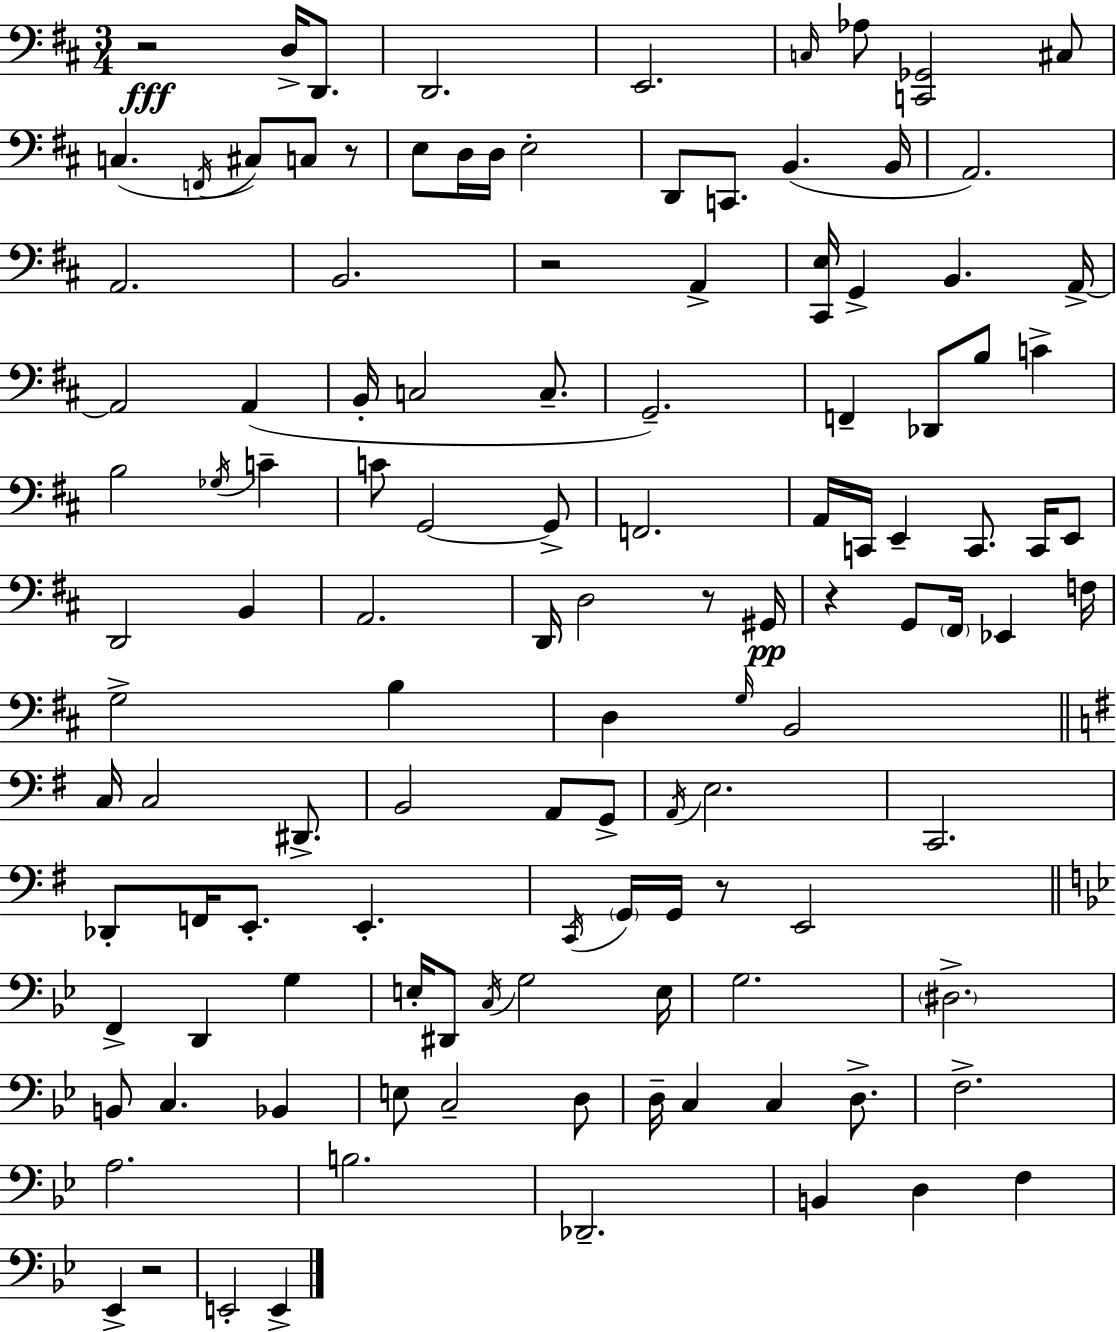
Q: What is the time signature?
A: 3/4